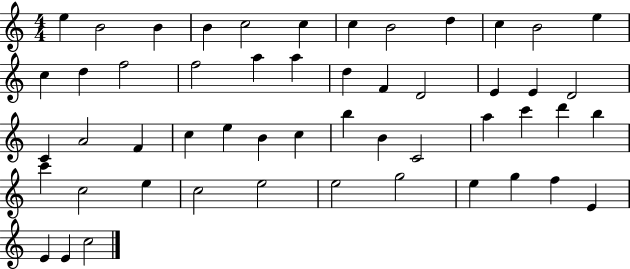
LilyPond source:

{
  \clef treble
  \numericTimeSignature
  \time 4/4
  \key c \major
  e''4 b'2 b'4 | b'4 c''2 c''4 | c''4 b'2 d''4 | c''4 b'2 e''4 | \break c''4 d''4 f''2 | f''2 a''4 a''4 | d''4 f'4 d'2 | e'4 e'4 d'2 | \break c'4 a'2 f'4 | c''4 e''4 b'4 c''4 | b''4 b'4 c'2 | a''4 c'''4 d'''4 b''4 | \break c'''4 c''2 e''4 | c''2 e''2 | e''2 g''2 | e''4 g''4 f''4 e'4 | \break e'4 e'4 c''2 | \bar "|."
}